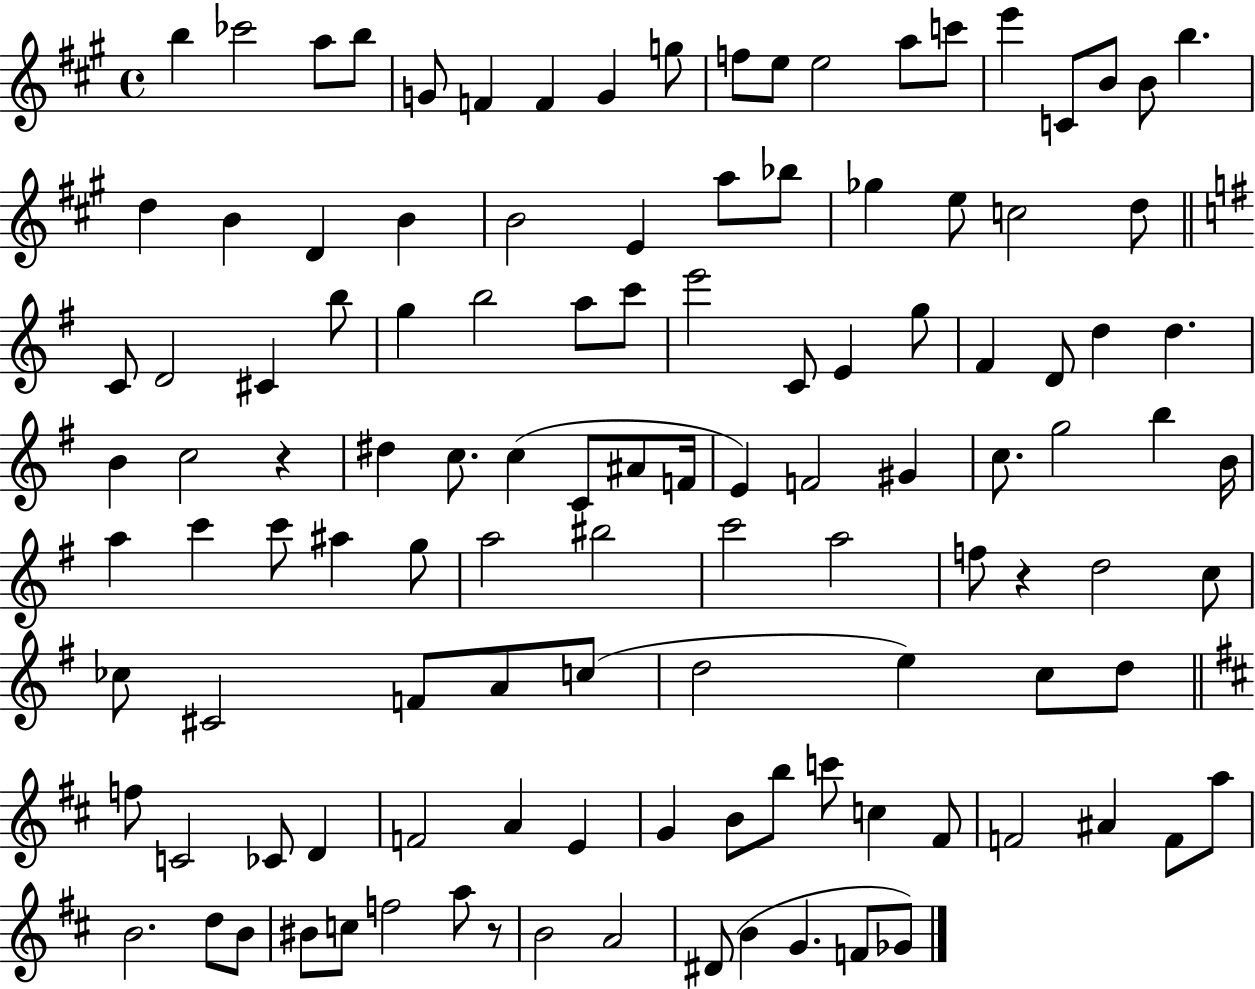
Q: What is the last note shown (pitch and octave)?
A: Gb4